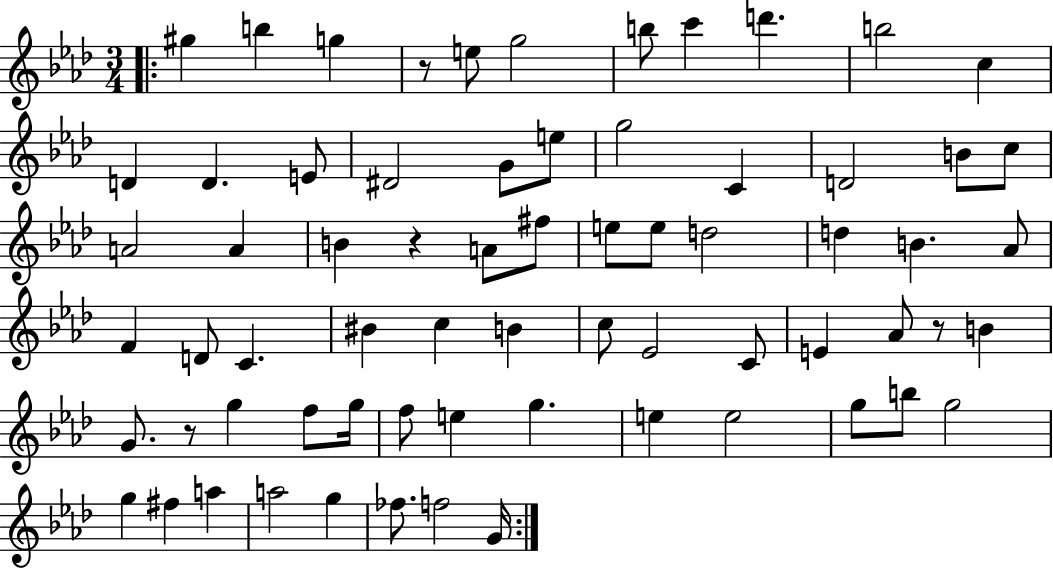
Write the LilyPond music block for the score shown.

{
  \clef treble
  \numericTimeSignature
  \time 3/4
  \key aes \major
  \repeat volta 2 { \bar ".|:" gis''4 b''4 g''4 | r8 e''8 g''2 | b''8 c'''4 d'''4. | b''2 c''4 | \break d'4 d'4. e'8 | dis'2 g'8 e''8 | g''2 c'4 | d'2 b'8 c''8 | \break a'2 a'4 | b'4 r4 a'8 fis''8 | e''8 e''8 d''2 | d''4 b'4. aes'8 | \break f'4 d'8 c'4. | bis'4 c''4 b'4 | c''8 ees'2 c'8 | e'4 aes'8 r8 b'4 | \break g'8. r8 g''4 f''8 g''16 | f''8 e''4 g''4. | e''4 e''2 | g''8 b''8 g''2 | \break g''4 fis''4 a''4 | a''2 g''4 | fes''8. f''2 g'16 | }
}